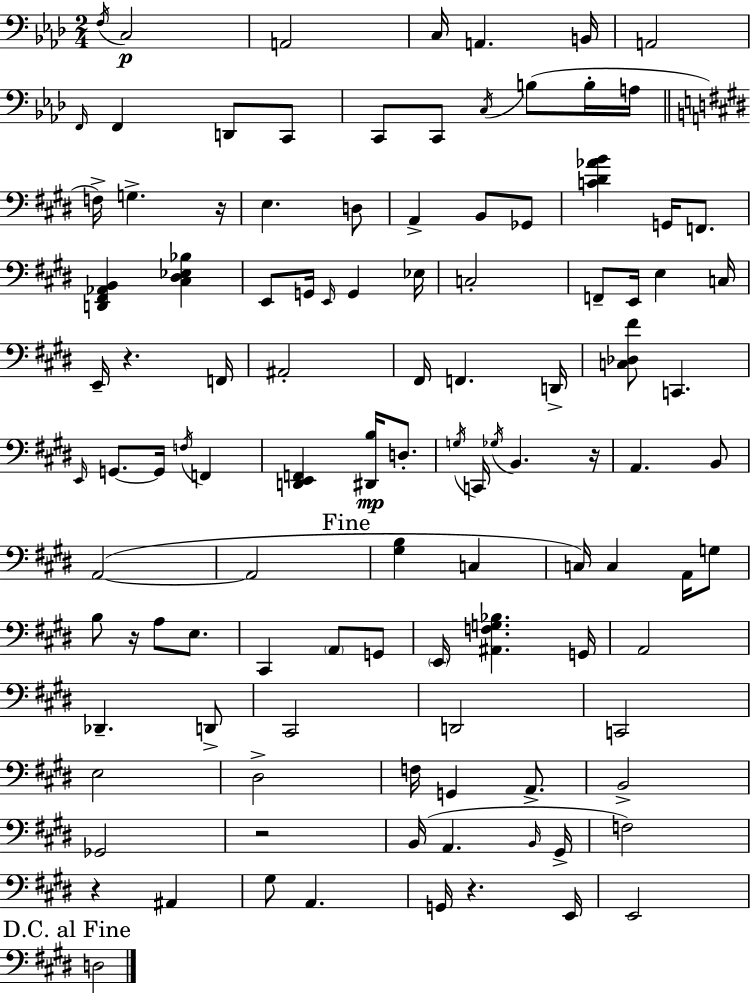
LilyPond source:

{
  \clef bass
  \numericTimeSignature
  \time 2/4
  \key f \minor
  \acciaccatura { f16 }\p c2 | a,2 | c16 a,4. b,16 | a,2 | \break \grace { f,16 } f,4 d,8 c,8 | c,8 c,8 \acciaccatura { c16 }( b8 b16-. a16 | \bar "||" \break \key e \major f16->) g4.-> r16 | e4. d8 | a,4-> b,8 ges,8 | <c' dis' aes' b'>4 g,16 f,8. | \break <d, fis, aes, b,>4 <cis dis ees bes>4 | e,8 g,16 \grace { e,16 } g,4 ees16 | c2-. | f,8-- e,16 e4 c16 | \break e,16-- r4. f,16 | ais,2-. | fis,16 f,4. d,16-> | <c des fis'>8 c,4. | \break \grace { e,16 } g,8.~ g,16 \acciaccatura { f16 } f,4 | <d, e, f,>4 <dis, b>16\mp d8.-. | \acciaccatura { g16 } c,16 \acciaccatura { ges16 } b,4. r16 | a,4. b,8 | \break a,2~( | a,2 | \once \override Score.RehearsalMark.break-visibility = #begin-of-line-invisible \once \override Score.RehearsalMark.self-alignment-X = #RIGHT \mark "Fine" <gis b>4 c4 | c16) c4 a,16 g8 | \break b8 r16 a8 e8. | cis,4 \parenthesize a,8 g,8 | \parenthesize e,16 <ais, f g bes>4. g,16 | a,2 | \break des,4.-- d,8-> | cis,2 | d,2 | c,2 | \break e2 | dis2-> | f16 g,4 a,8.-> | b,2-> | \break ges,2 | r2 | b,16( a,4. \grace { b,16 } gis,16-> | f2) | \break r4 ais,4 | gis8 a,4. | g,16 r4. e,16 | e,2 | \break d2 | \once \override Score.RehearsalMark.break-visibility = #begin-of-line-invisible \once \override Score.RehearsalMark.self-alignment-X = #RIGHT \mark "D.C. al Fine" \bar "|."
}